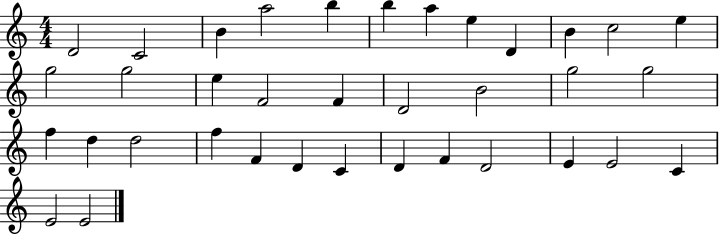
{
  \clef treble
  \numericTimeSignature
  \time 4/4
  \key c \major
  d'2 c'2 | b'4 a''2 b''4 | b''4 a''4 e''4 d'4 | b'4 c''2 e''4 | \break g''2 g''2 | e''4 f'2 f'4 | d'2 b'2 | g''2 g''2 | \break f''4 d''4 d''2 | f''4 f'4 d'4 c'4 | d'4 f'4 d'2 | e'4 e'2 c'4 | \break e'2 e'2 | \bar "|."
}